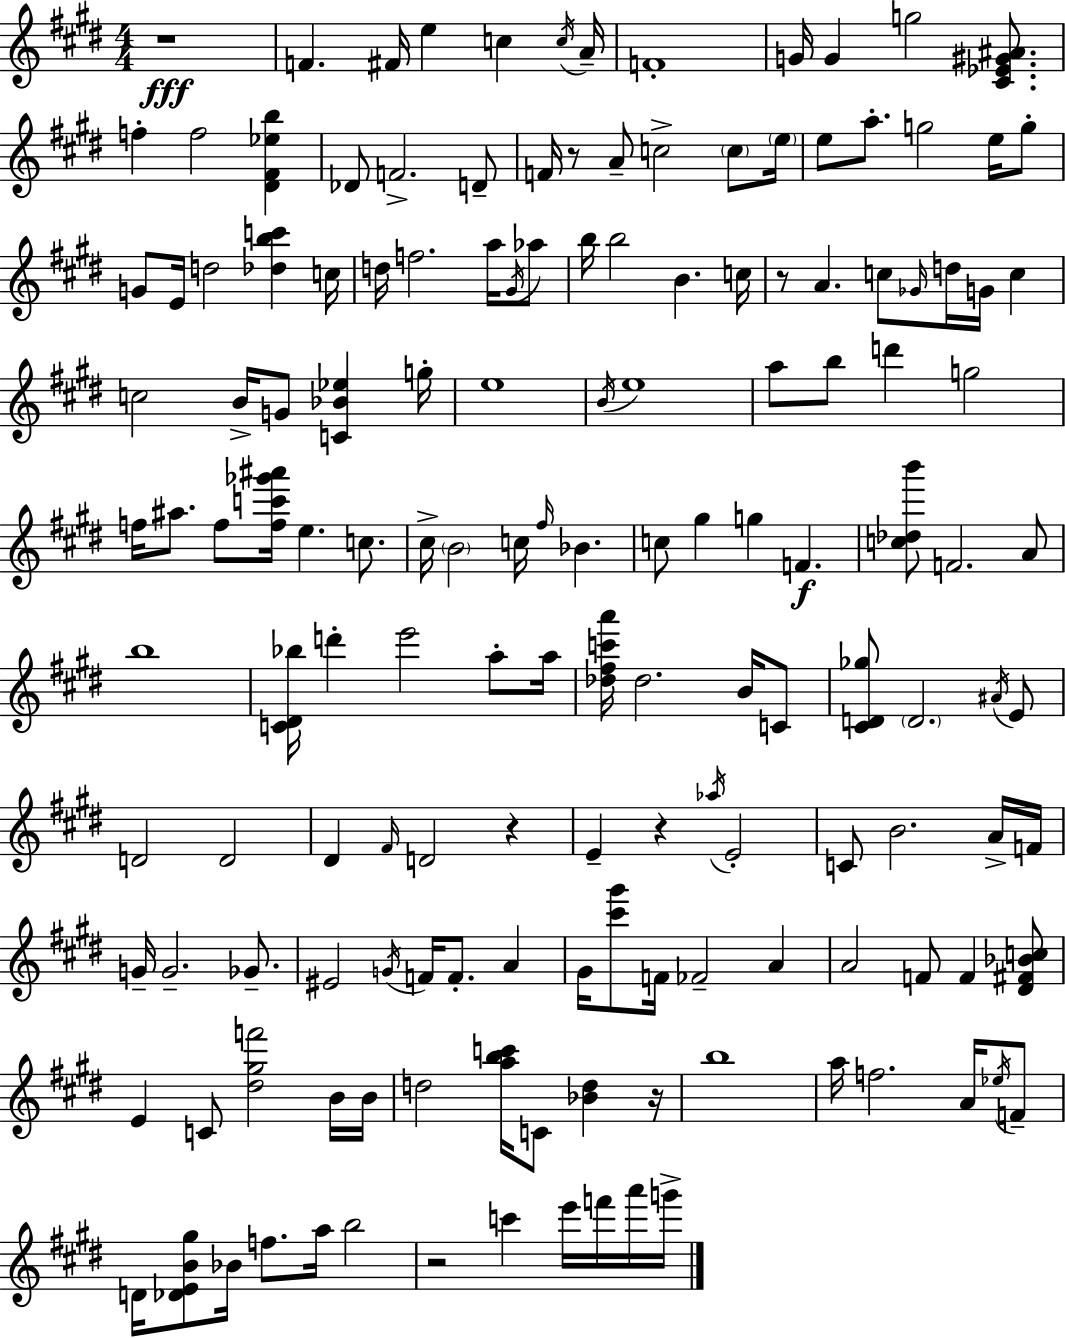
{
  \clef treble
  \numericTimeSignature
  \time 4/4
  \key e \major
  r1\fff | f'4. fis'16 e''4 c''4 \acciaccatura { c''16 } a'16-- | f'1-. | g'16 g'4 g''2 <cis' ees' gis' ais'>8. | \break f''4-. f''2 <dis' fis' ees'' b''>4 | des'8 f'2.-> d'8-- | f'16 r8 a'8-- c''2-> \parenthesize c''8 \parenthesize e''16 | e''8 a''8.-. g''2 e''16 g''8-. | \break g'8 e'16 d''2 <des'' b'' c'''>4 c''16 | d''16 f''2. a''16 \acciaccatura { gis'16 } aes''8 | b''16 b''2 b'4. c''16 | r8 a'4. c''8 \grace { ges'16 } d''16 g'16 c''4 | \break c''2 b'16-> g'8 <c' bes' ees''>4 g''16-. | e''1 | \acciaccatura { b'16 } e''1 | a''8 b''8 d'''4 g''2 | \break f''16 ais''8. f''8 <f'' c''' ges''' ais'''>16 e''4. c''8. | cis''16-> \parenthesize b'2 c''16 \grace { fis''16 } bes'4. | c''8 gis''4 g''4 f'4.\f | <c'' des'' b'''>8 f'2. a'8 | \break b''1 | <c' dis' bes''>16 d'''4-. e'''2 a''8-. a''16 | <des'' fis'' c''' a'''>16 des''2. b'16 c'8 | <cis' d' ges''>8 \parenthesize d'2. \acciaccatura { ais'16 } e'8 | \break d'2 d'2 | dis'4 \grace { fis'16 } d'2 r4 | e'4-- r4 \acciaccatura { aes''16 } e'2-. | c'8 b'2. a'16-> f'16 | \break g'16-- g'2.-- ges'8.-- | eis'2 \acciaccatura { g'16 } f'16 f'8.-. a'4 | gis'16 <cis''' gis'''>8 f'16 fes'2-- a'4 | a'2 f'8 f'4 <dis' fis' bes' c''>8 | \break e'4 c'8 <dis'' gis'' f'''>2 b'16 b'16 | d''2 <a'' b'' c'''>16 c'8 <bes' d''>4 r16 | b''1 | a''16 f''2. a'16 \acciaccatura { ees''16 } f'8-- | \break d'16 <des' e' b' gis''>8 bes'16 f''8. a''16 b''2 | r2 c'''4 e'''16 f'''16 a'''16 g'''16-> | \bar "|."
}